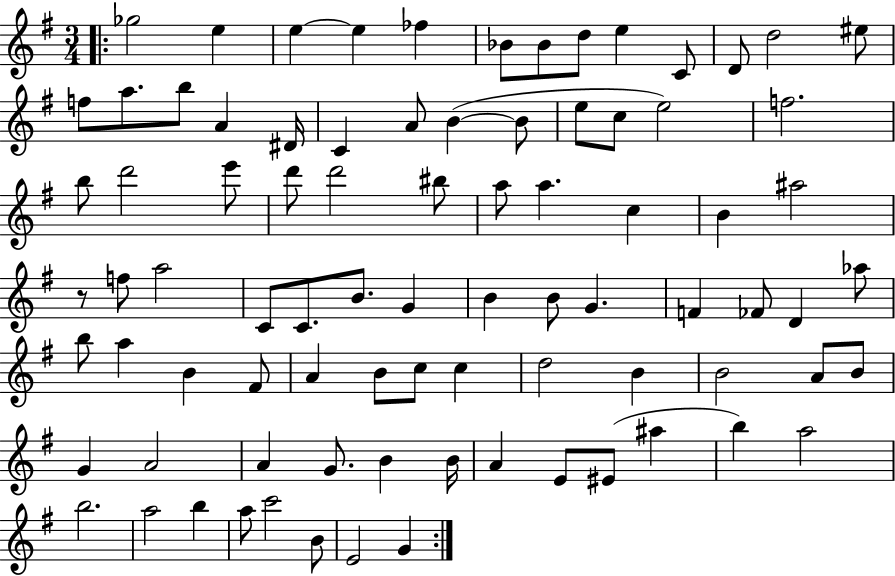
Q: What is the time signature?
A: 3/4